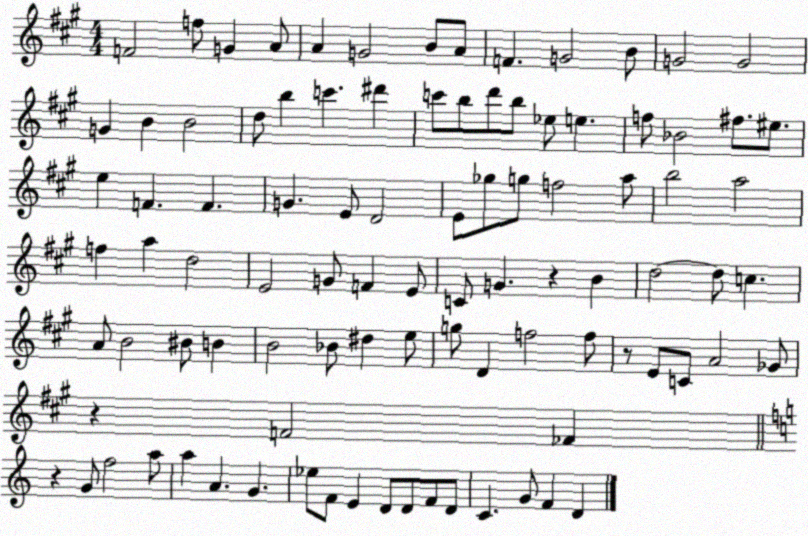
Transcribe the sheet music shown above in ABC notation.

X:1
T:
M:4/4
L:1/8
K:A
=F4 =f =G2 A | A2 =G4 B A | =F3 =G4 B | =G4 =G4 |
=G2 B2 B4 | d b2 =c'3 ^d'2 | =c' b d' b _e =e3 | =f _B4 ^f3/2 ^e3/2 |
e2 =F3 =F3 | =G3 E D4 | E _g =g =f4 a | b4 a4 |
=f2 a2 d4 | E4 =G =F2 E | =C =G3 z2 B2 | d4- d =c3 |
A B4 ^B =B2 | B4 _B ^d2 e | =g D2 =f4 =f | z E =C A4 _G |
z2 =F4 _F2 ||
K:C
z2 G f4 a | a2 A3 G3 | _e F =E2 D D F D | C3 G F2 D2 |]